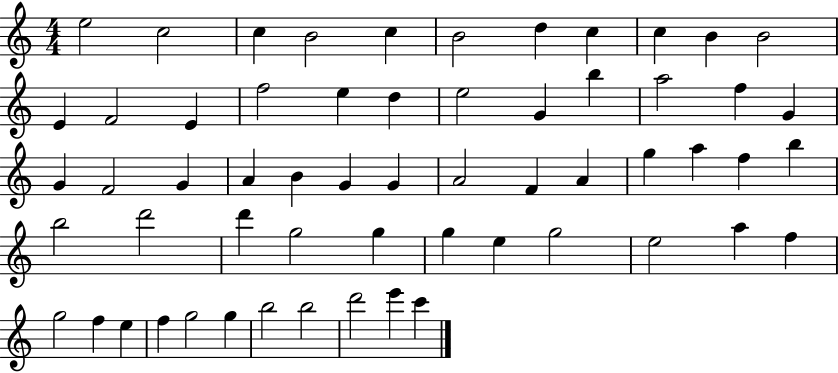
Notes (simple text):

E5/h C5/h C5/q B4/h C5/q B4/h D5/q C5/q C5/q B4/q B4/h E4/q F4/h E4/q F5/h E5/q D5/q E5/h G4/q B5/q A5/h F5/q G4/q G4/q F4/h G4/q A4/q B4/q G4/q G4/q A4/h F4/q A4/q G5/q A5/q F5/q B5/q B5/h D6/h D6/q G5/h G5/q G5/q E5/q G5/h E5/h A5/q F5/q G5/h F5/q E5/q F5/q G5/h G5/q B5/h B5/h D6/h E6/q C6/q